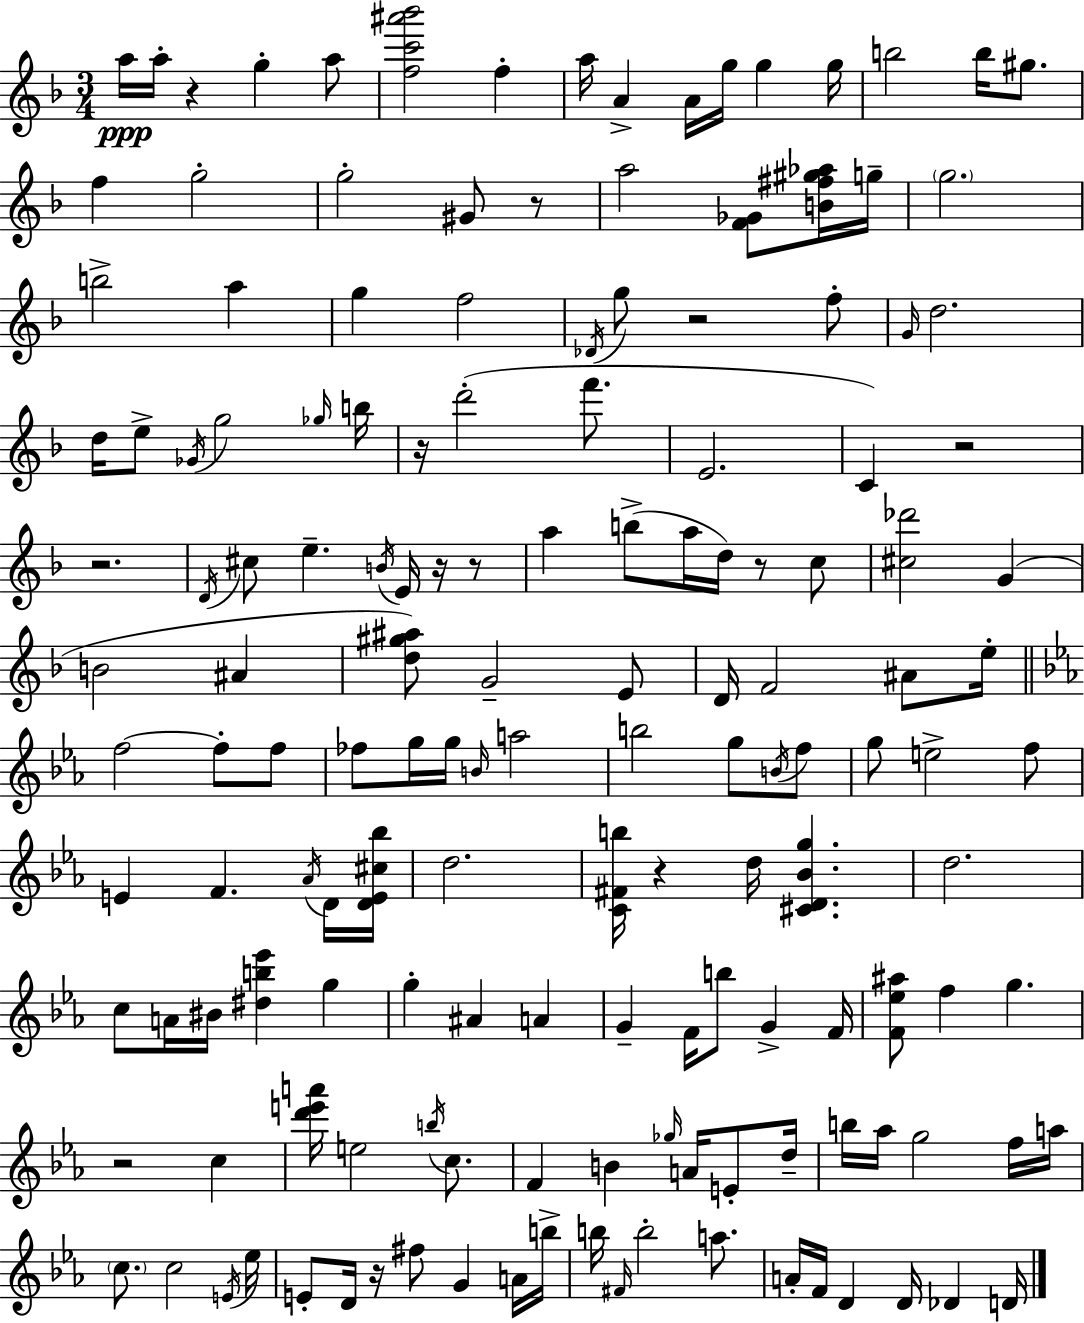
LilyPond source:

{
  \clef treble
  \numericTimeSignature
  \time 3/4
  \key d \minor
  a''16\ppp a''16-. r4 g''4-. a''8 | <f'' c''' ais''' bes'''>2 f''4-. | a''16 a'4-> a'16 g''16 g''4 g''16 | b''2 b''16 gis''8. | \break f''4 g''2-. | g''2-. gis'8 r8 | a''2 <f' ges'>8 <b' fis'' gis'' aes''>16 g''16-- | \parenthesize g''2. | \break b''2-> a''4 | g''4 f''2 | \acciaccatura { des'16 } g''8 r2 f''8-. | \grace { g'16 } d''2. | \break d''16 e''8-> \acciaccatura { ges'16 } g''2 \grace { ges''16 } b''16 | r16 d'''2-.( f'''8. | e'2. | c'4) r2 | \break r2. | \acciaccatura { d'16 } cis''8 e''4.-- \acciaccatura { b'16 } e'16 r16 r8 | a''4 b''8->( a''16 d''16) r8 c''8 | <cis'' des'''>2 g'4( | \break b'2 ais'4 | <d'' gis'' ais''>8) g'2-- e'8 | d'16 f'2 ais'8 e''16-. | \bar "||" \break \key ees \major f''2~ f''8-. f''8 | fes''8 g''16 g''16 \grace { b'16 } a''2 | b''2 g''8 \acciaccatura { b'16 } f''8 | g''8 e''2-> f''8 | \break e'4 f'4. \acciaccatura { aes'16 } d'16 <d' e' cis'' bes''>16 | d''2. | <c' fis' b''>16 r4 d''16 <cis' d' bes' g''>4. | d''2. | \break c''8 a'16 bis'16 <dis'' b'' ees'''>4 g''4 | g''4-. ais'4 a'4 | g'4-- f'16 b''8 g'4-> f'16 | <f' ees'' ais''>8 f''4 g''4. | \break r2 c''4 | <d''' e''' a'''>16 e''2 \acciaccatura { b''16 } c''8. | f'4 b'4 \grace { ges''16 } a'16 e'8-. d''16-- | b''16 aes''16 g''2 f''16 a''16 | \break \parenthesize c''8. c''2 \acciaccatura { e'16 } ees''16 | e'8-. d'16 r16 fis''8 g'4 a'16 b''16-> | b''16 \grace { fis'16 } b''2-. a''8. | a'16-. f'16 d'4 d'16 des'4 d'16 | \break \bar "|."
}